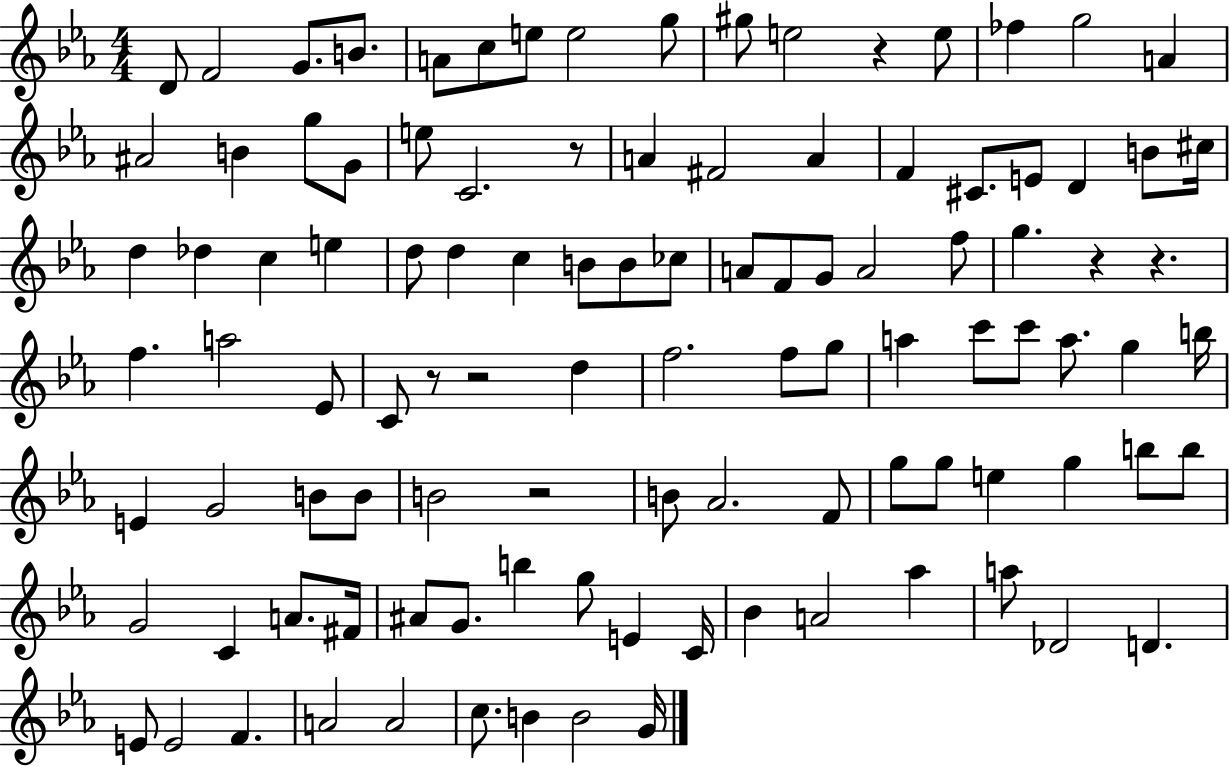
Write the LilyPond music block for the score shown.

{
  \clef treble
  \numericTimeSignature
  \time 4/4
  \key ees \major
  d'8 f'2 g'8. b'8. | a'8 c''8 e''8 e''2 g''8 | gis''8 e''2 r4 e''8 | fes''4 g''2 a'4 | \break ais'2 b'4 g''8 g'8 | e''8 c'2. r8 | a'4 fis'2 a'4 | f'4 cis'8. e'8 d'4 b'8 cis''16 | \break d''4 des''4 c''4 e''4 | d''8 d''4 c''4 b'8 b'8 ces''8 | a'8 f'8 g'8 a'2 f''8 | g''4. r4 r4. | \break f''4. a''2 ees'8 | c'8 r8 r2 d''4 | f''2. f''8 g''8 | a''4 c'''8 c'''8 a''8. g''4 b''16 | \break e'4 g'2 b'8 b'8 | b'2 r2 | b'8 aes'2. f'8 | g''8 g''8 e''4 g''4 b''8 b''8 | \break g'2 c'4 a'8. fis'16 | ais'8 g'8. b''4 g''8 e'4 c'16 | bes'4 a'2 aes''4 | a''8 des'2 d'4. | \break e'8 e'2 f'4. | a'2 a'2 | c''8. b'4 b'2 g'16 | \bar "|."
}